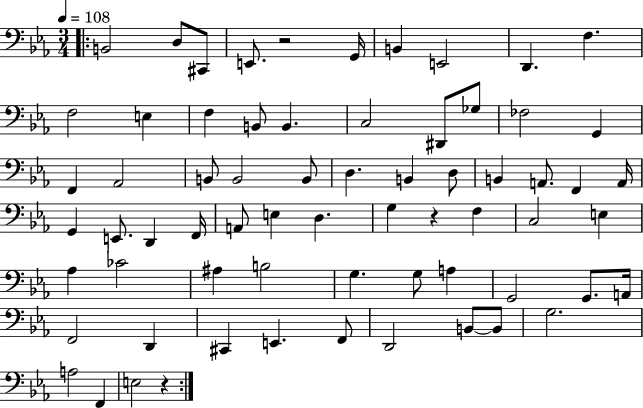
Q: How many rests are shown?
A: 3